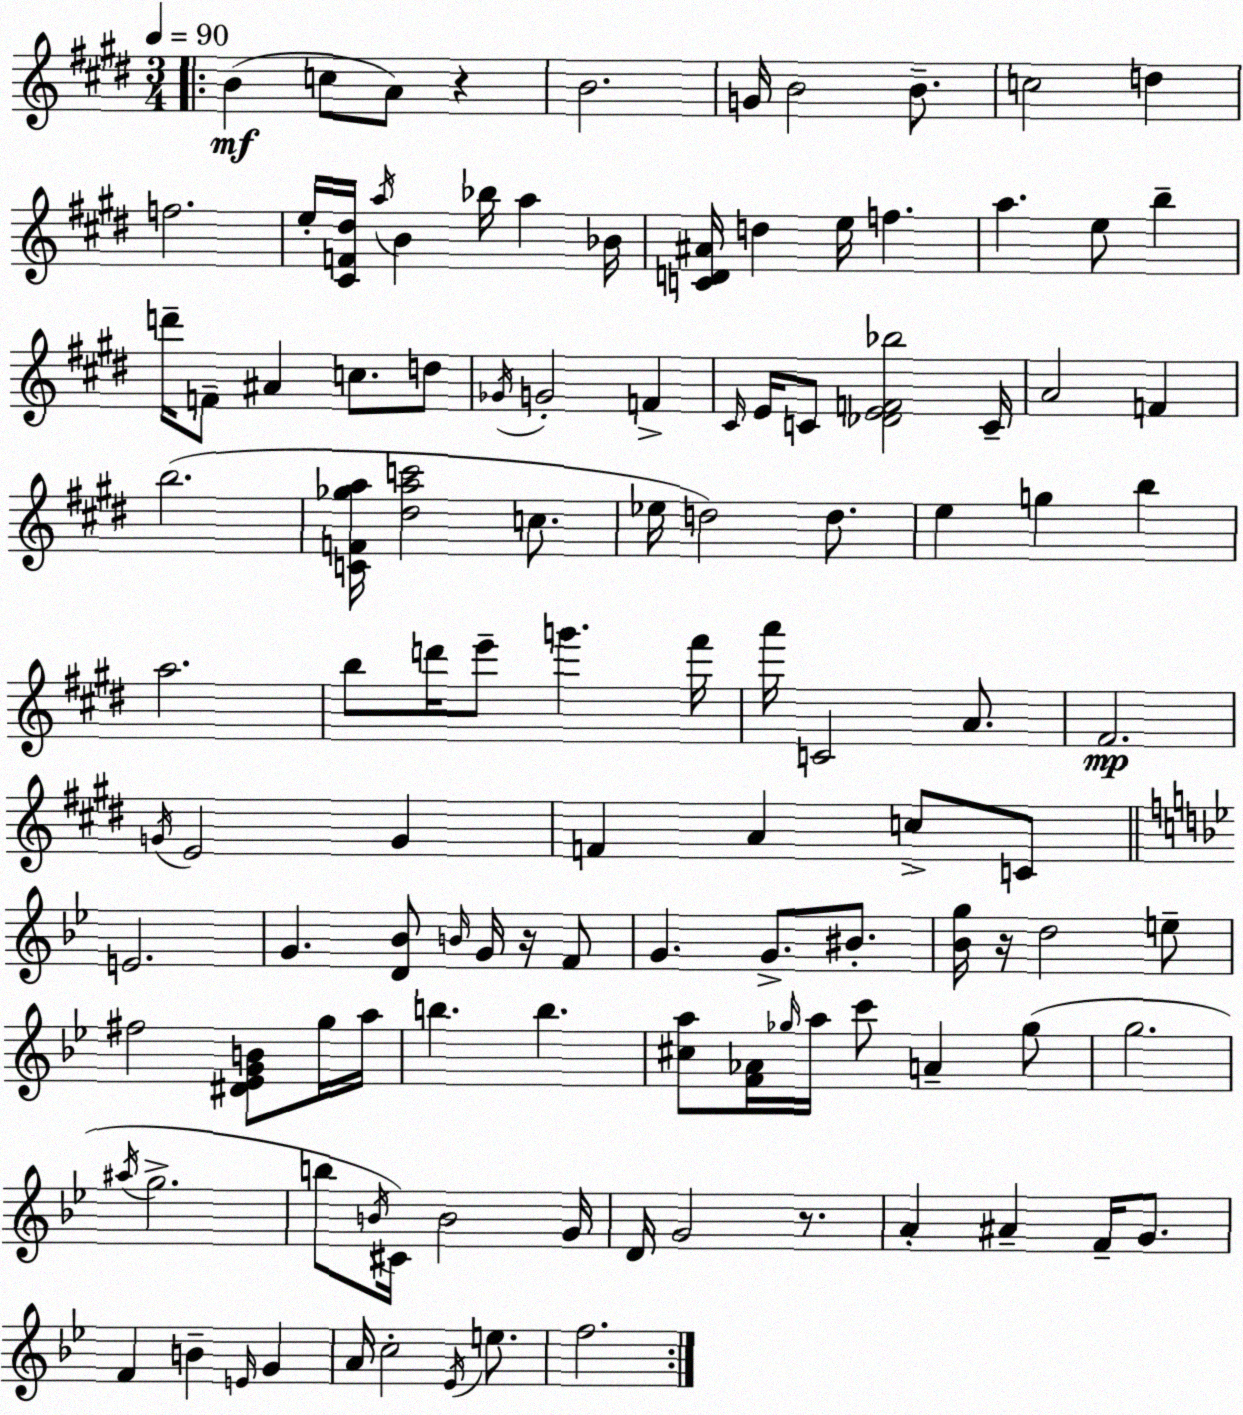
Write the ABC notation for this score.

X:1
T:
M:3/4
L:1/8
Q:1/4=90
K:E
|: (!mf!B2 =c A) z2 | B6 | =G/2 B4 !tenuto!B3/2 | =c4 =d2 |
=f6 | .e/2 [C=Fd]/2 {/a/2} B2 _b/2 a2 _B/2 | [=C=D^A]/2 =d2 e/2 =f3 | a3 e !tenuto!b2 |
!tenuto!=d'/2 !tenuto!=F ^A2 =c3/2 =d | {/_G/2} .=G4 !accent!=F2 | {C/2} E/2 =C [_DE=F_b]4 !tenuto!=C/2 | A4 =F2 |
(b6 | [=C=F_ga]/2 [da=c']4 =c3/2 | _e/2 =d4) =d3/2 | e2 =g2 b2 |
a6 | b =d'/2 !tenuto!e' =g'3 f'/2 | a'/2 =C4 A3/2 | !mp!F6 |
{/=G/2} E4 =G2 | =F2 A2 !accent!=c =C ||
K:Gm
=E6 | G3 [DB] {=B/2} G/2 z/2 F | G3 !accent!G3/2 .^B3/2 | [Bg]/2 z/2 d4 !tenuto!=e |
^f4 [^DEG=B] g/2 a/2 | =b3 =b3 | [^ca] [F_A]/2 {_g/2} =a/2 =c' !tenuto!=A2 (_g | g6 |
{/^a/2} !accent!g6 | =b {/=B/2} ^C/2) =B4 G/2 | D/2 G4 z3/2 | .A2 !tenuto!^A2 !tenuto!F/2 G3/2 |
F2 !tenuto!=B2 {=E/2} G2 | A/2 .c4 {/E/2} =e3/2 | f6 :|